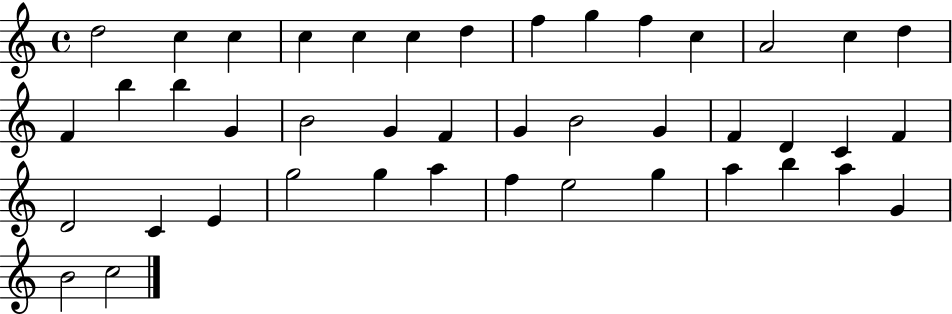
D5/h C5/q C5/q C5/q C5/q C5/q D5/q F5/q G5/q F5/q C5/q A4/h C5/q D5/q F4/q B5/q B5/q G4/q B4/h G4/q F4/q G4/q B4/h G4/q F4/q D4/q C4/q F4/q D4/h C4/q E4/q G5/h G5/q A5/q F5/q E5/h G5/q A5/q B5/q A5/q G4/q B4/h C5/h